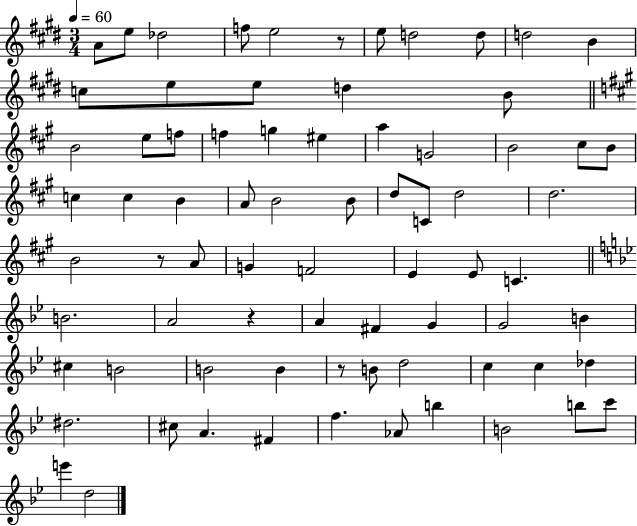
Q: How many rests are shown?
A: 4